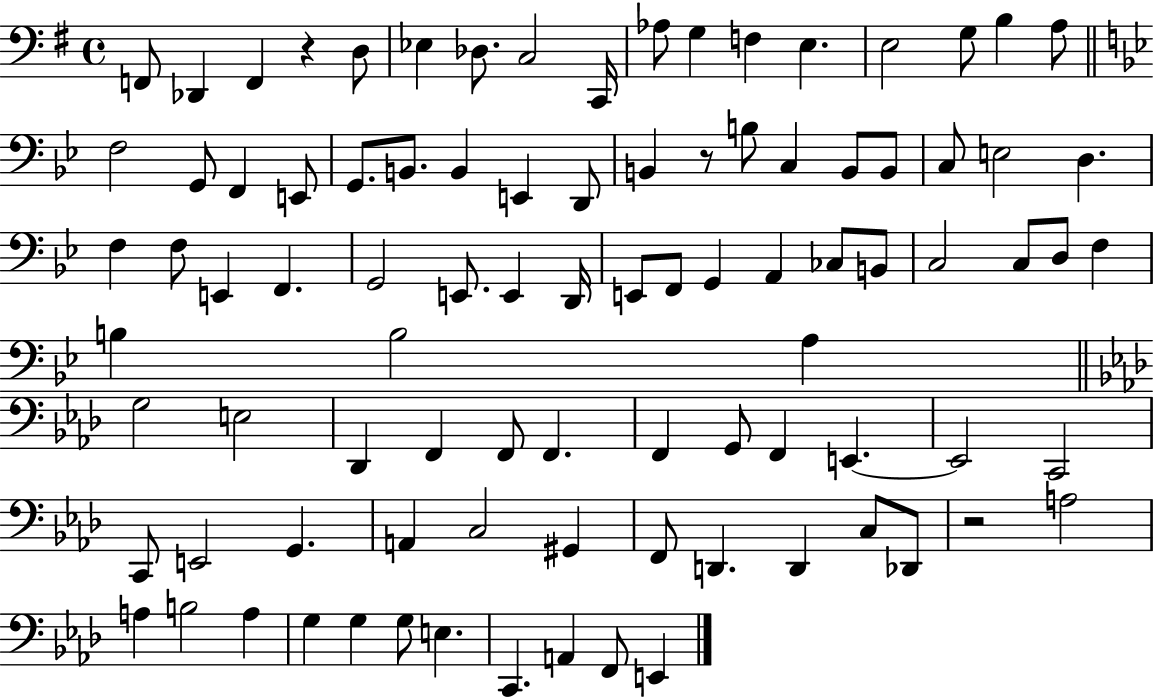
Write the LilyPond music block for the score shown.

{
  \clef bass
  \time 4/4
  \defaultTimeSignature
  \key g \major
  f,8 des,4 f,4 r4 d8 | ees4 des8. c2 c,16 | aes8 g4 f4 e4. | e2 g8 b4 a8 | \break \bar "||" \break \key bes \major f2 g,8 f,4 e,8 | g,8. b,8. b,4 e,4 d,8 | b,4 r8 b8 c4 b,8 b,8 | c8 e2 d4. | \break f4 f8 e,4 f,4. | g,2 e,8. e,4 d,16 | e,8 f,8 g,4 a,4 ces8 b,8 | c2 c8 d8 f4 | \break b4 b2 a4 | \bar "||" \break \key aes \major g2 e2 | des,4 f,4 f,8 f,4. | f,4 g,8 f,4 e,4.~ | e,2 c,2 | \break c,8 e,2 g,4. | a,4 c2 gis,4 | f,8 d,4. d,4 c8 des,8 | r2 a2 | \break a4 b2 a4 | g4 g4 g8 e4. | c,4. a,4 f,8 e,4 | \bar "|."
}